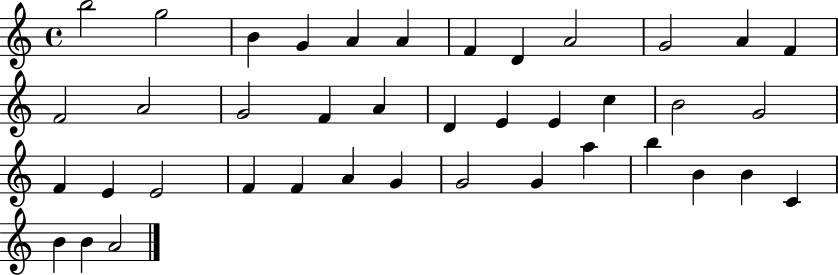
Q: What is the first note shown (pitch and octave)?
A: B5